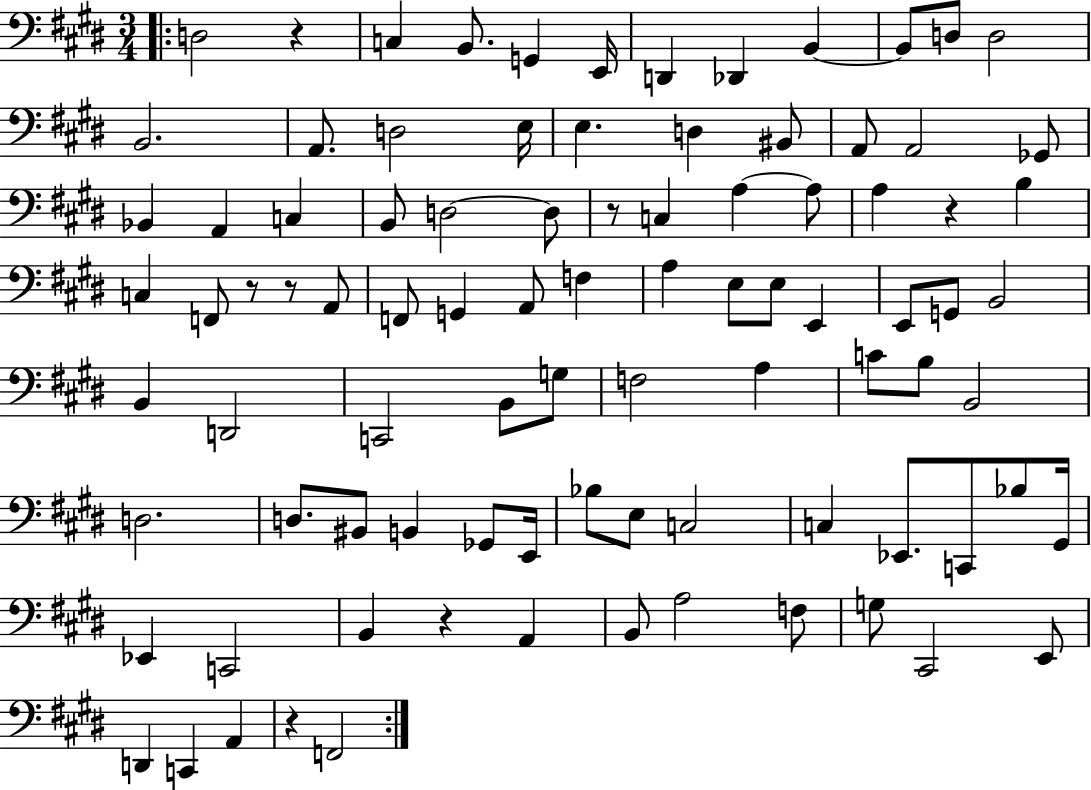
D3/h R/q C3/q B2/e. G2/q E2/s D2/q Db2/q B2/q B2/e D3/e D3/h B2/h. A2/e. D3/h E3/s E3/q. D3/q B#2/e A2/e A2/h Gb2/e Bb2/q A2/q C3/q B2/e D3/h D3/e R/e C3/q A3/q A3/e A3/q R/q B3/q C3/q F2/e R/e R/e A2/e F2/e G2/q A2/e F3/q A3/q E3/e E3/e E2/q E2/e G2/e B2/h B2/q D2/h C2/h B2/e G3/e F3/h A3/q C4/e B3/e B2/h D3/h. D3/e. B#2/e B2/q Gb2/e E2/s Bb3/e E3/e C3/h C3/q Eb2/e. C2/e Bb3/e G#2/s Eb2/q C2/h B2/q R/q A2/q B2/e A3/h F3/e G3/e C#2/h E2/e D2/q C2/q A2/q R/q F2/h